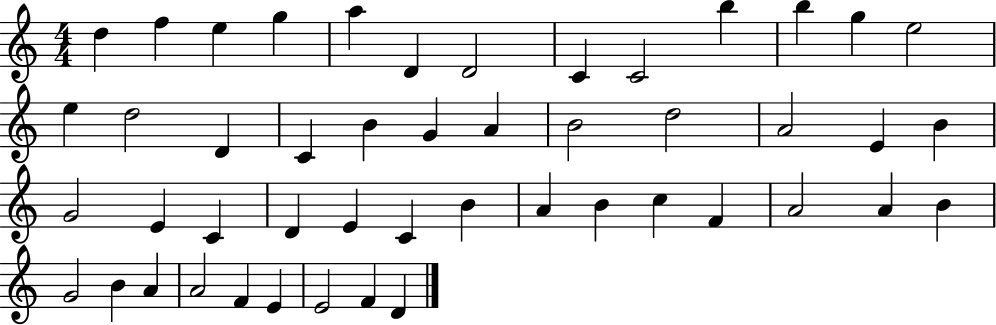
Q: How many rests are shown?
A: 0